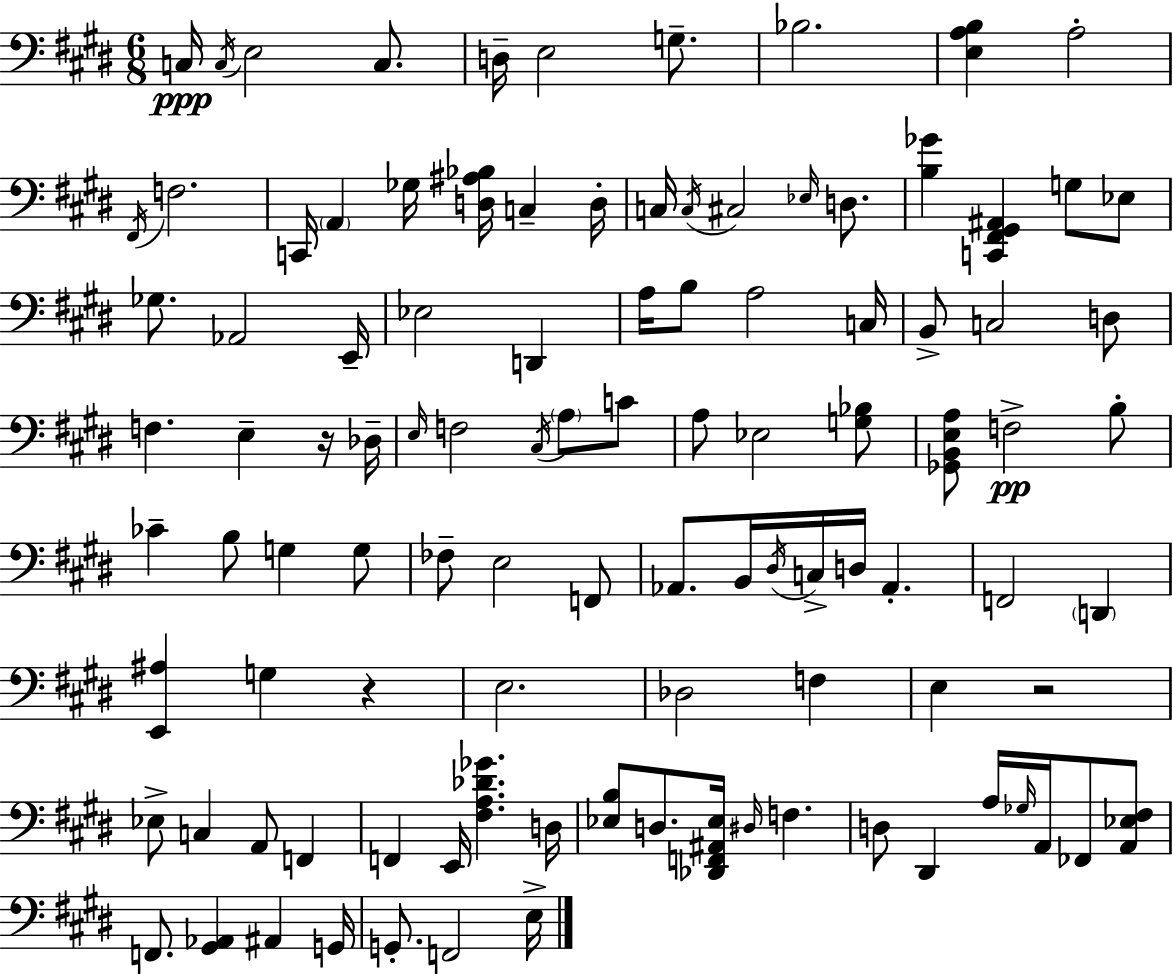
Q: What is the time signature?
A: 6/8